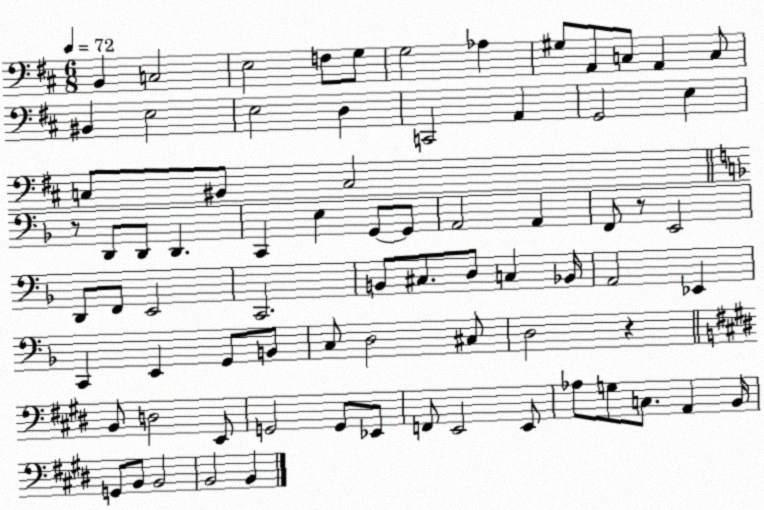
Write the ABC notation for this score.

X:1
T:
M:6/8
L:1/8
Q:1/4=72
K:D clef=bass
B,,2 =C,4 | E,4 =F, G, | G,4 _A,2 | ^G, A,, =C, A,,2 =C, |
^B,,2 E,4 | E,4 D,2 | =C,,4 A,,2 | G,,4 E,2 |
=C, ^B,, =C,4 ||
K:F clef=bass
z D,, D,, D,,3 | C,,2 E,2 G,,- G,, | A,,4 A,,2 | F,, z E,,4 |
D,, F,, E,,4 | C,,6 | =B,, ^C,3/2 D, =C,2 _B,,/2 | A,,4 _E,,2 |
C,,2 E,,2 G,, =B,, | C, D,4 ^C, | D,4 z2 ||
K:E clef=bass
B,, =D,4 E,, | =G,,4 =G,, _E,, | =F,, E,,4 E,, | _A, =G, =C,3/2 =A,,2 B,,/2 |
=G,, B,, B,,4 | B,,4 B,,2 |]